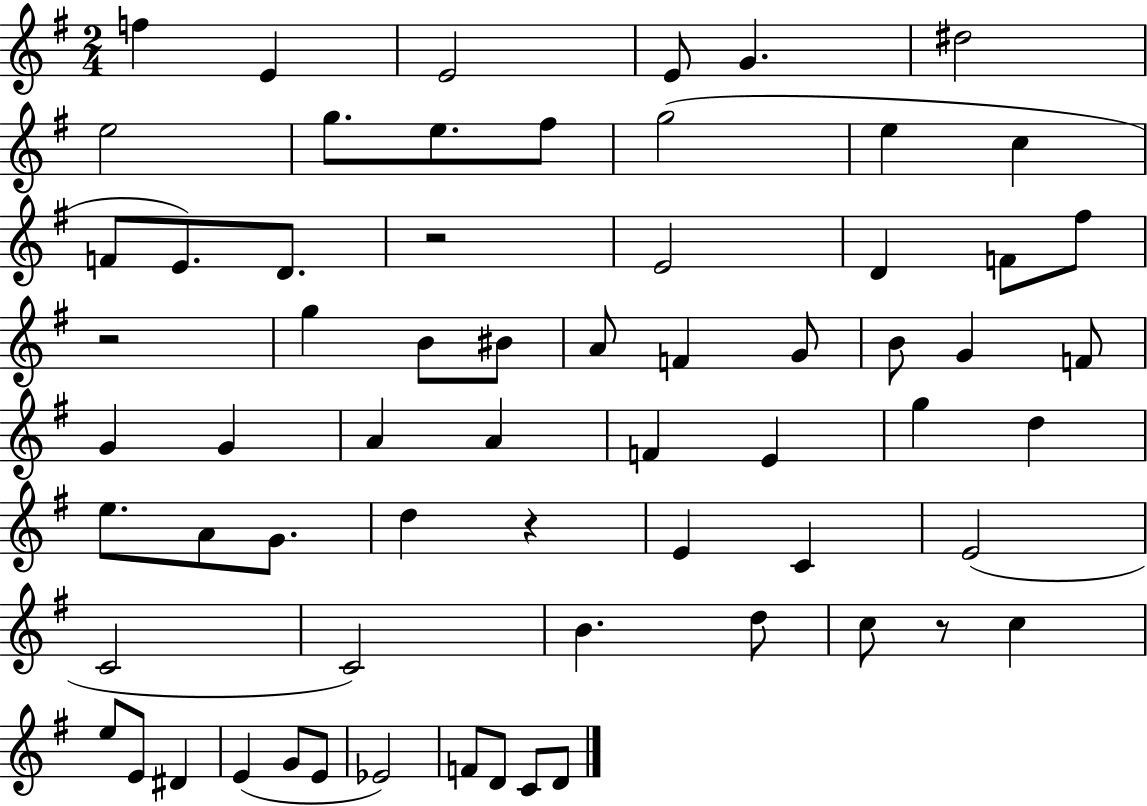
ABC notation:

X:1
T:
M:2/4
L:1/8
K:G
=f2 E2 | E4 | E G3 | ^d4 |
e4 | g3/2 e3/2 f | (g4 | e2 c2 |
=F E3/2) D3/2 | z4 | E4 | D2 =F ^f |
z4 | g2 B ^B | A =F2 G | B G2 =F |
G2 G2 | A2 A2 | =F2 E2 | g2 d2 |
e3/2 A G3/2 | d2 z2 | E2 C2 | (E4 |
C4 | C4) | B3 d | c z c2 |
e E ^D2 | (E2 G E | _E4) | =F D C D |]